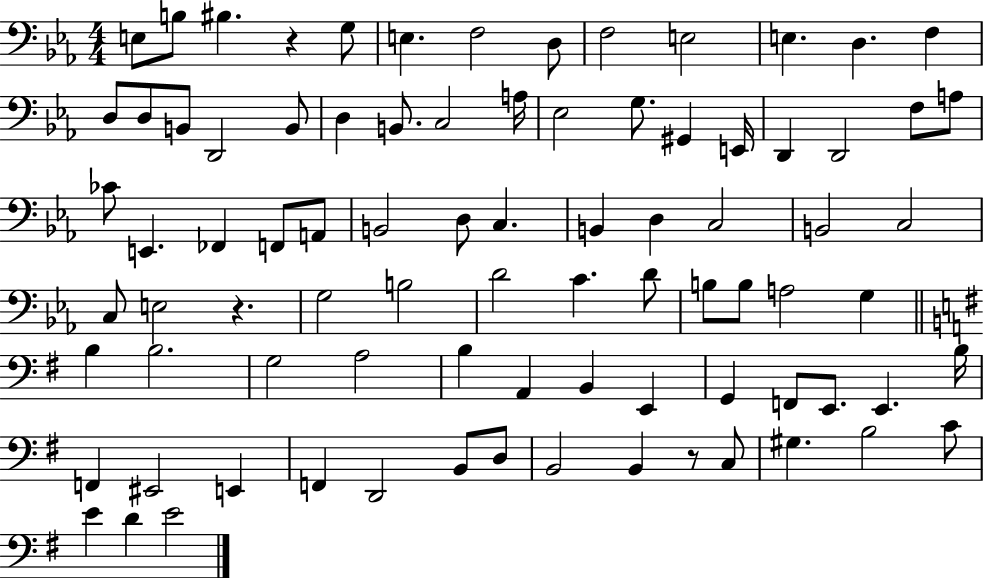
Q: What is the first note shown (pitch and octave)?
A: E3